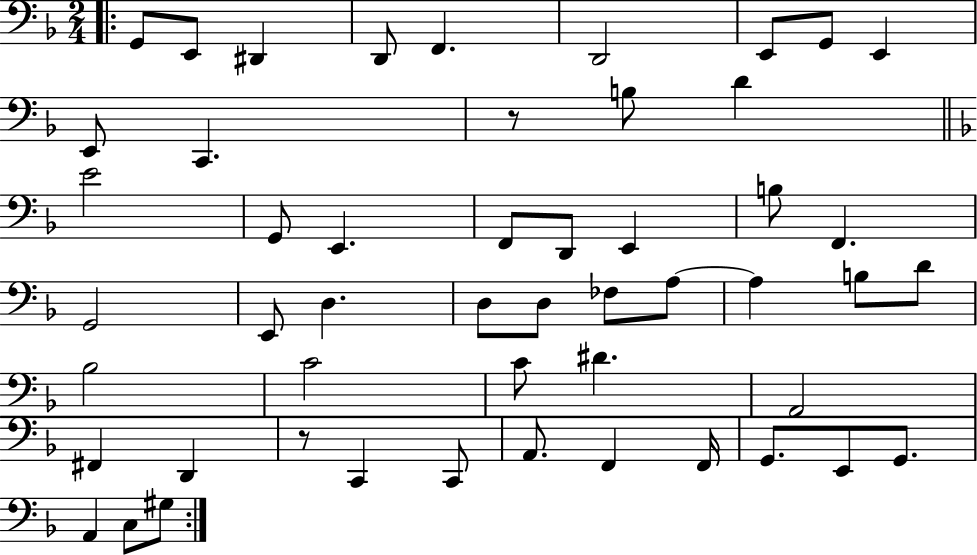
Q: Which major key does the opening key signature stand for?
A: F major